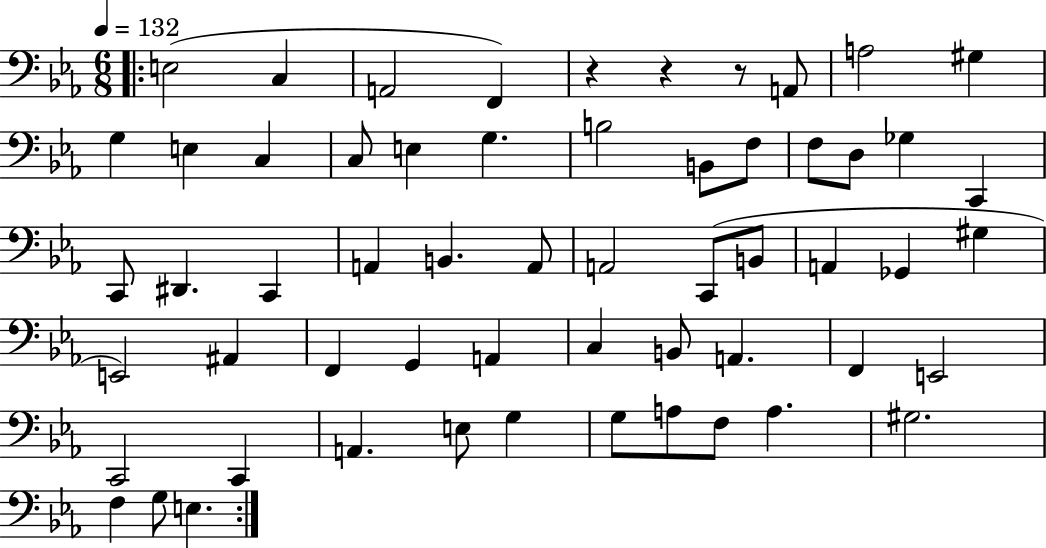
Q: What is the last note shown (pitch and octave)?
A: E3